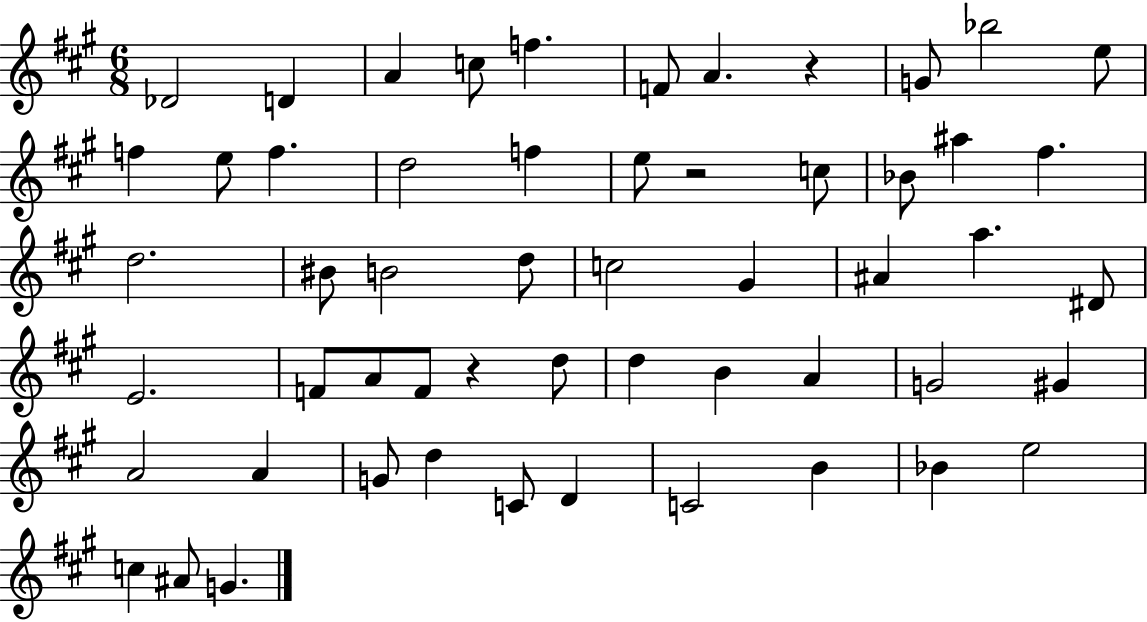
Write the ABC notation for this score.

X:1
T:
M:6/8
L:1/8
K:A
_D4 =D2 | A2 =c =f3 | =F A3 z2 | =G _b4 e |
=f2 e =f3 | d4 =f2 | e z4 =c | _B ^a2 f3 |
d6 | ^B =B4 d | =c4 G2 | ^A2 =a3 ^D |
E6 | =F A =F z2 d | d2 B2 A2 | =G4 ^G2 |
A4 A2 | =G d2 =C D2 | =C4 B2 | _B2 e4 |
=c2 ^A =G3 |]